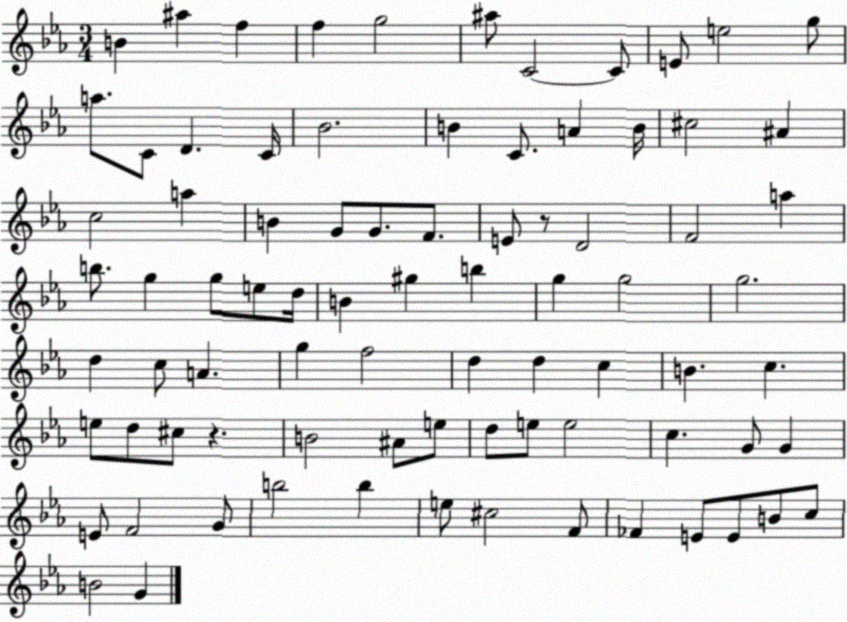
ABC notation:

X:1
T:
M:3/4
L:1/8
K:Eb
=B2 ^a2 f2 | f2 g4 | ^a C4- C | =E =e4 g |
=a3/2 C D3 C/2 | B6 | =B2 C3/2 =A2 =B/2 | ^c4 ^A2 |
c4 =a2 | =B2 G G3/2 F3/2 | =E z D4 | F4 =a2 |
=b3/2 g2 g =e d/2 | =B2 ^g2 =b2 | g2 g4 | g6 |
d2 c =A3 | g2 f4 | d2 d2 c2 | =B3 c3 |
=e d ^c z3 | =B4 ^A =e | d =e =e4 | c3 G G2 |
=E F4 G | =b4 =b2 | =e ^c4 F | _F2 =E =E =B c |
=B4 G2 |]